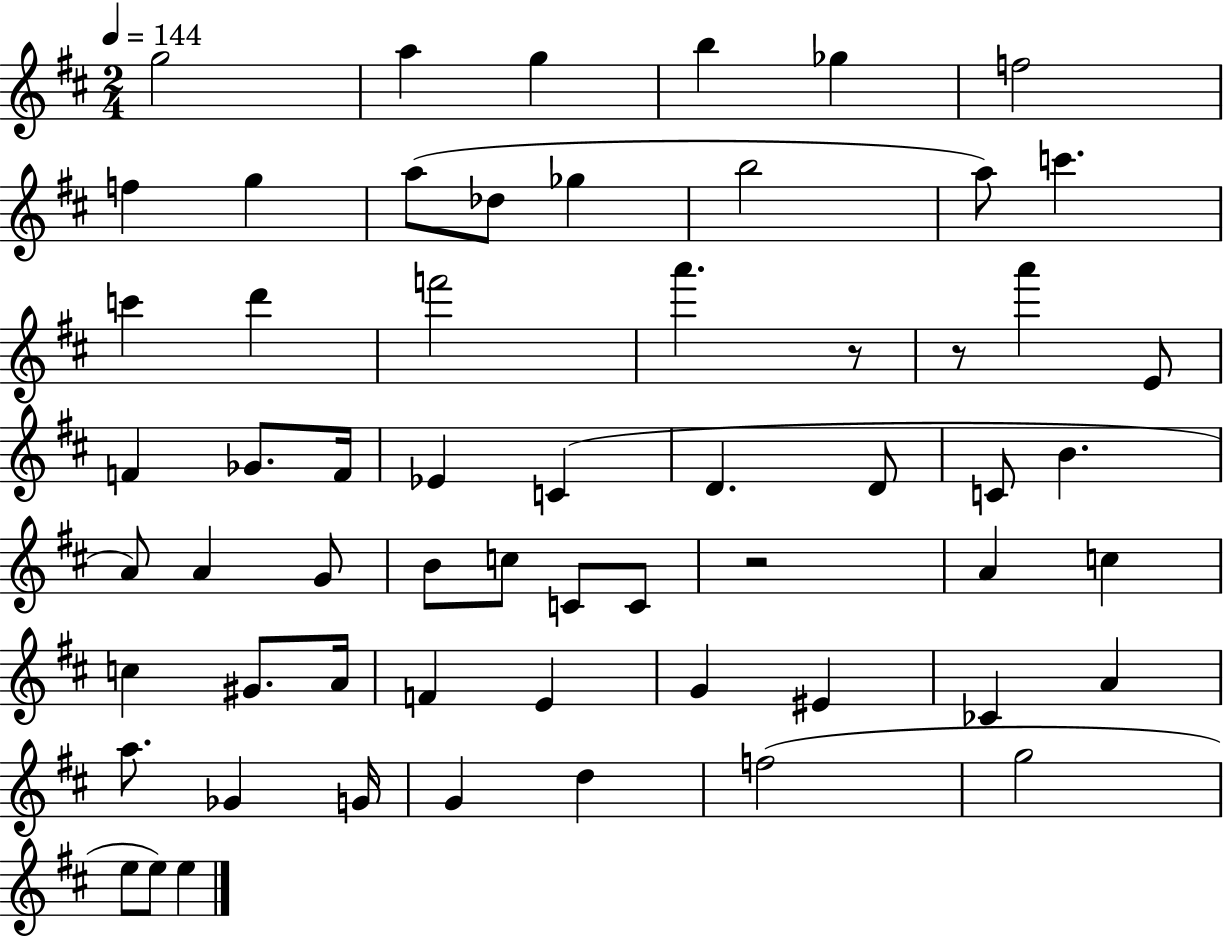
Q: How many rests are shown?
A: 3